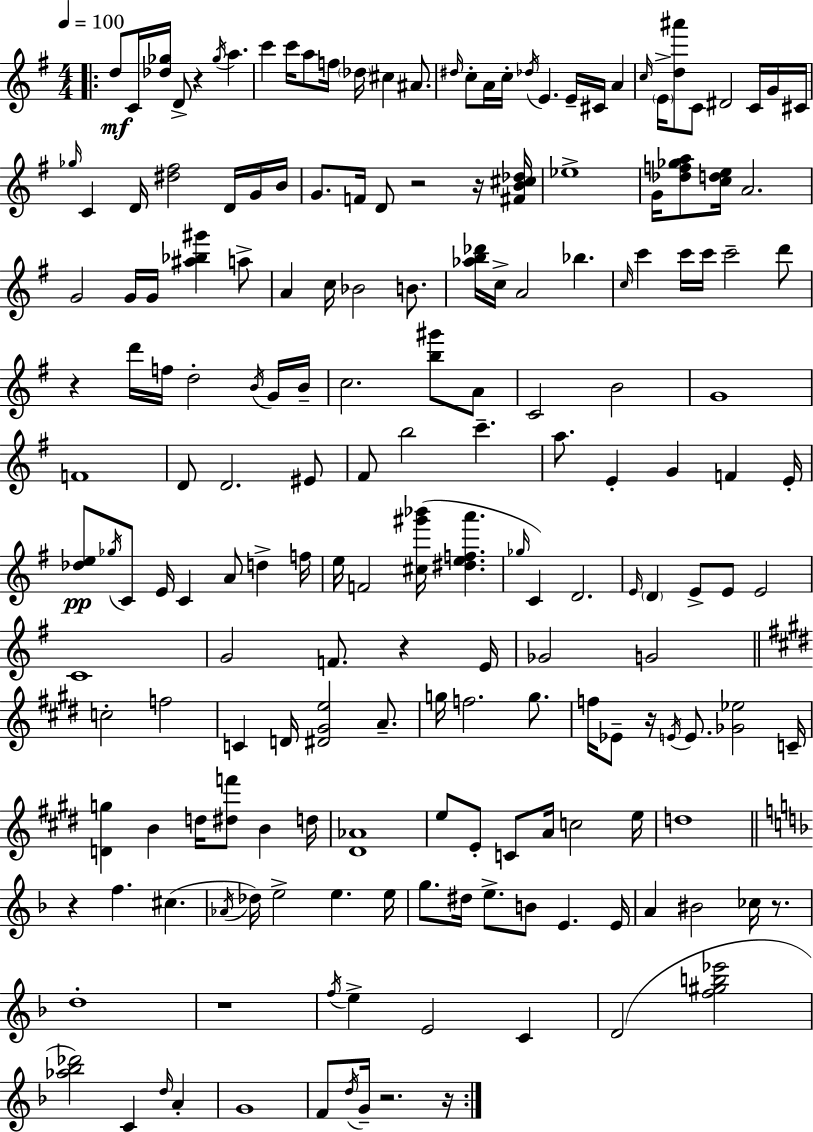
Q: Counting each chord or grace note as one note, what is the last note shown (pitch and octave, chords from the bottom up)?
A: G4